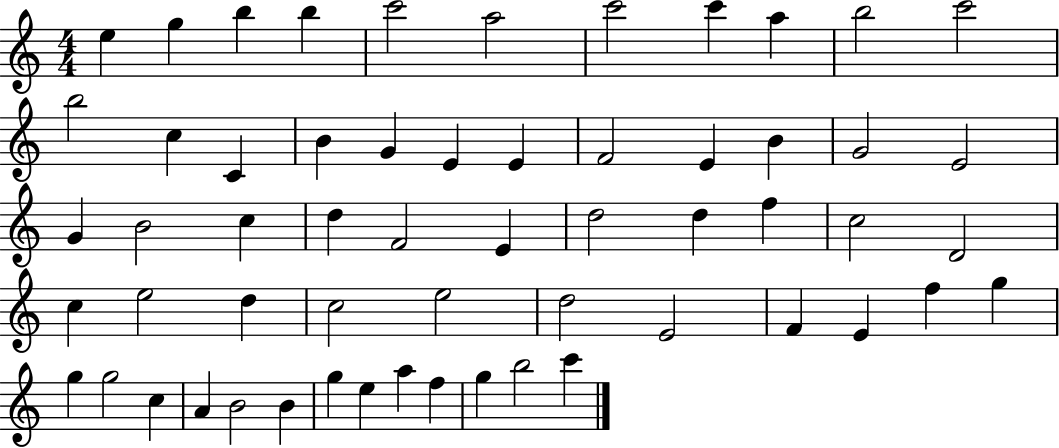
X:1
T:
M:4/4
L:1/8
K:C
e2 g2 b2 b2 | c'4 a4 | c'4 c'2 a2 | b4 c'4 |
b4 c2 C2 | B2 G2 E2 E2 | F4 E2 B2 | G4 E4 |
G2 B4 c2 | d2 F4 E2 | d4 d2 f2 | c4 D4 |
c2 e4 d2 | c4 e4 | d4 E4 | F2 E2 f2 g2 |
g2 g4 c2 | A2 B4 B2 | g2 e2 a2 f2 | g2 b4 c'2 |]